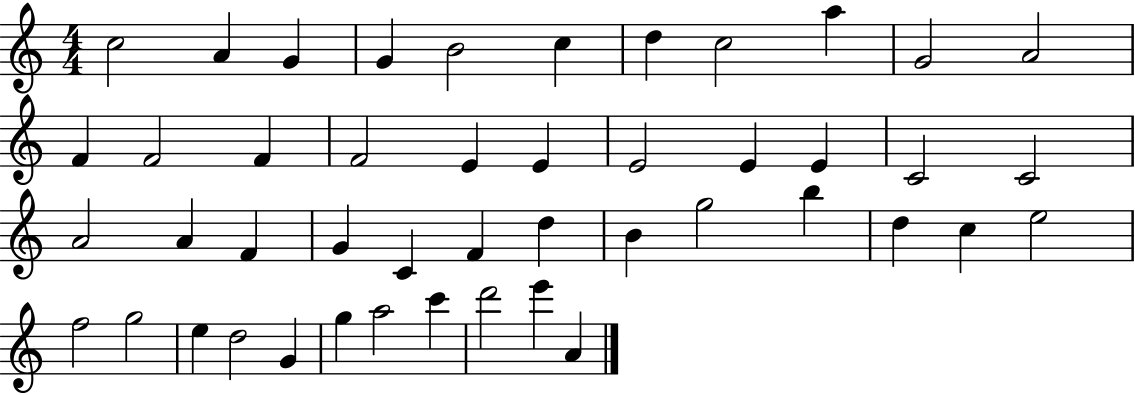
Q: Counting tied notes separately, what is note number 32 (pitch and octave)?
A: B5